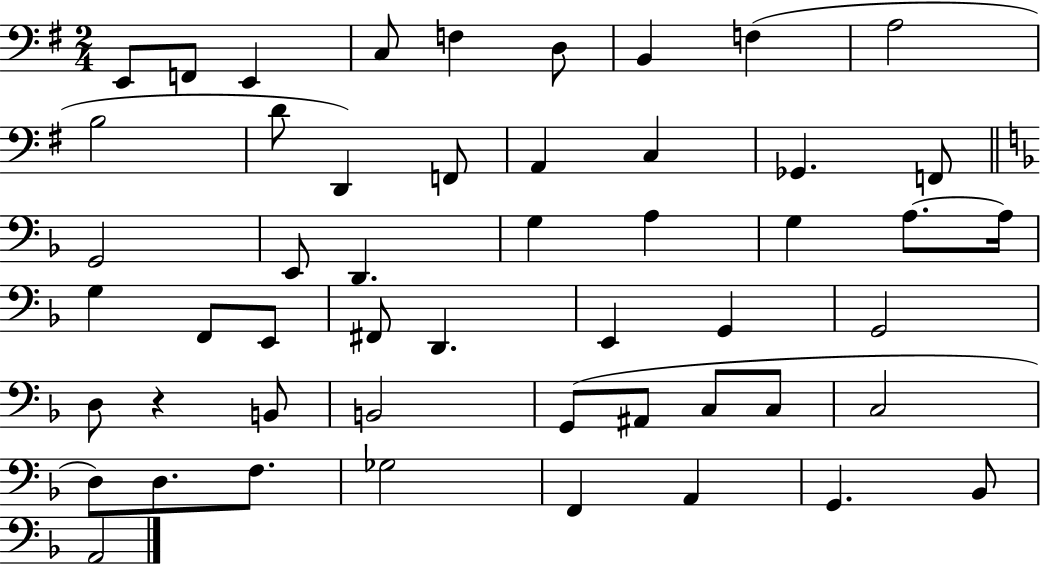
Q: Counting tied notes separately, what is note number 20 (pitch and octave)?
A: D2